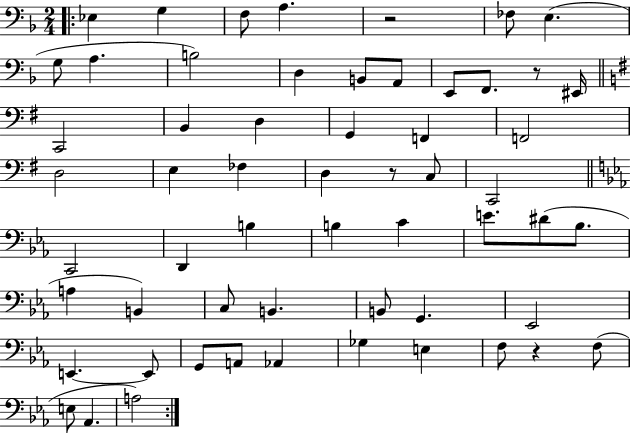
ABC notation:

X:1
T:
M:2/4
L:1/8
K:F clef=bass
|: _E,2 G,2 | F, A,3 | z4 | _F, (E,3 |
G, A,3 | =B,4) | D,2 =B,, A,, | E,, F,,3/2 z ^E,,/2 ||
K:G clef=bass
C,,4 | B,,2 D,2 | G,,2 =F,,2 | =F,,4 |
D,4 | E,2 _F,2 | D,2 z C, | C,,4 ||
K:Eb clef=bass
C,,4 | D,,2 =B,2 | =B,2 C2 | =E3/2 (^D B,3/2 |
=A,2 =B,,2) | C, =B,,3 | =B,, G,,3 | E,,4 |
=E,,3- =E,, | G,, =A,, _A,,2 | _G,2 =E,2 | F, z2 (F, |
=E, A,,3 | =A,4) :|